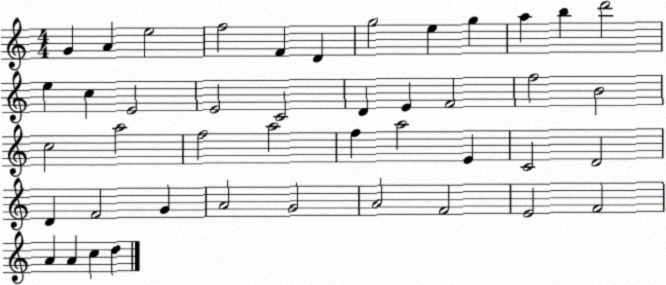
X:1
T:
M:4/4
L:1/8
K:C
G2 A2 e4 | f4 F2 D2 | g4 e2 g2 | a2 b2 d'4 |
e2 c2 E4 | E4 C4 | D2 E2 F4 | f4 B4 |
c4 a4 | f4 a4 | f2 a4 E2 | C4 D4 |
D2 F4 G2 | A4 G4 | A4 F4 | E4 F4 |
A2 A2 c2 d2 |]